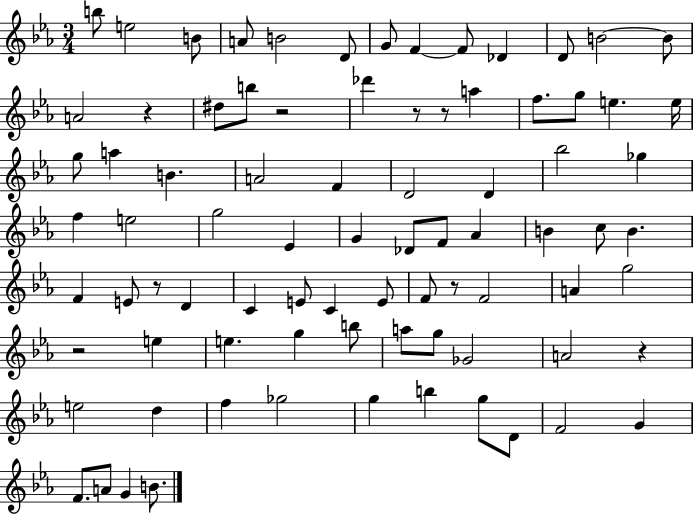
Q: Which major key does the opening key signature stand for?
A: Eb major